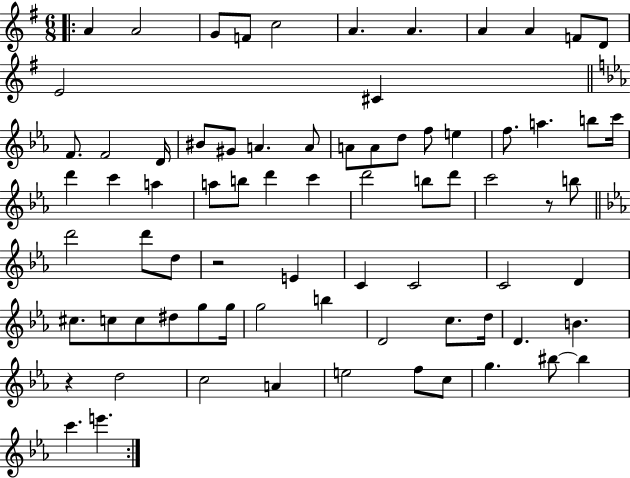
{
  \clef treble
  \numericTimeSignature
  \time 6/8
  \key g \major
  \repeat volta 2 { \bar ".|:" a'4 a'2 | g'8 f'8 c''2 | a'4. a'4. | a'4 a'4 f'8 d'8 | \break e'2 cis'4 | \bar "||" \break \key ees \major f'8. f'2 d'16 | bis'8 gis'8 a'4. a'8 | a'8 a'8 d''8 f''8 e''4 | f''8. a''4. b''8 c'''16 | \break d'''4 c'''4 a''4 | a''8 b''8 d'''4 c'''4 | d'''2 b''8 d'''8 | c'''2 r8 b''8 | \break \bar "||" \break \key ees \major d'''2 d'''8 d''8 | r2 e'4 | c'4 c'2 | c'2 d'4 | \break cis''8. c''8 c''8 dis''8 g''8 g''16 | g''2 b''4 | d'2 c''8. d''16 | d'4. b'4. | \break r4 d''2 | c''2 a'4 | e''2 f''8 c''8 | g''4. bis''8~ bis''4 | \break c'''4. e'''4. | }
}